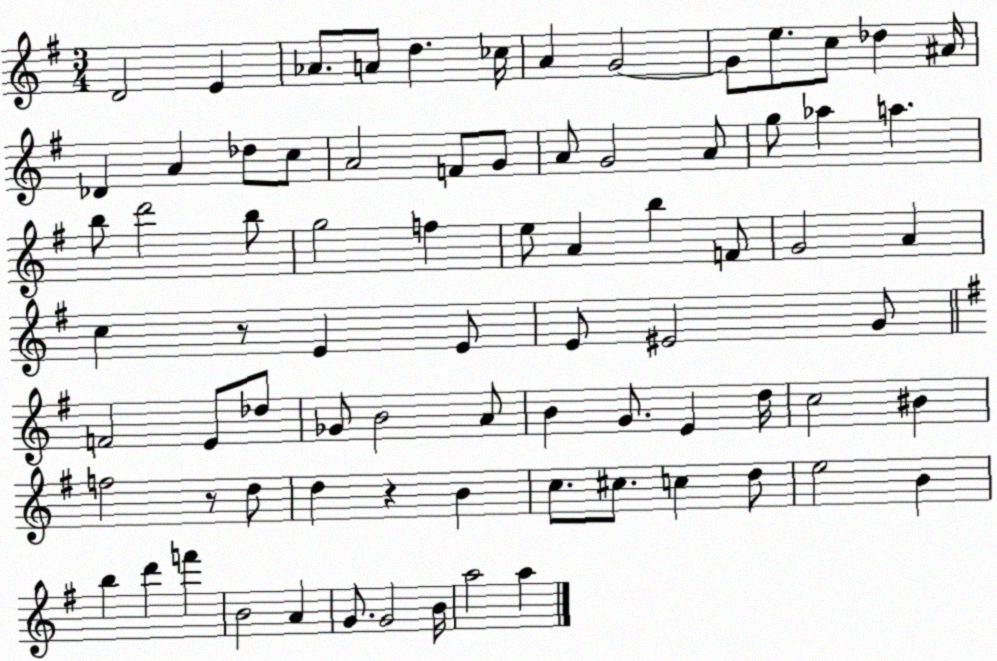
X:1
T:
M:3/4
L:1/8
K:G
D4 E2 | _A3/2 =A d3 _c/2 | A2 G4- | G e3/2 c _d2 ^A/2 |
_D2 A2 _d c | A4 =F G | A G4 A | g _a2 =a3 |
b d'4 b | g4 =f2 | e A2 b2 =F | G4 A2 |
c2 z E2 E | E ^E4 G ||
K:Em
=F4 E _d | _G B4 A | B2 G3/2 E2 d/2 | c4 ^B2 |
=f4 z d | d2 z2 B2 | c3/2 ^c3/2 =c2 d | e4 B2 |
b2 d'2 =f'2 | B4 A2 | G3/2 G4 B/2 | a4 a2 |]